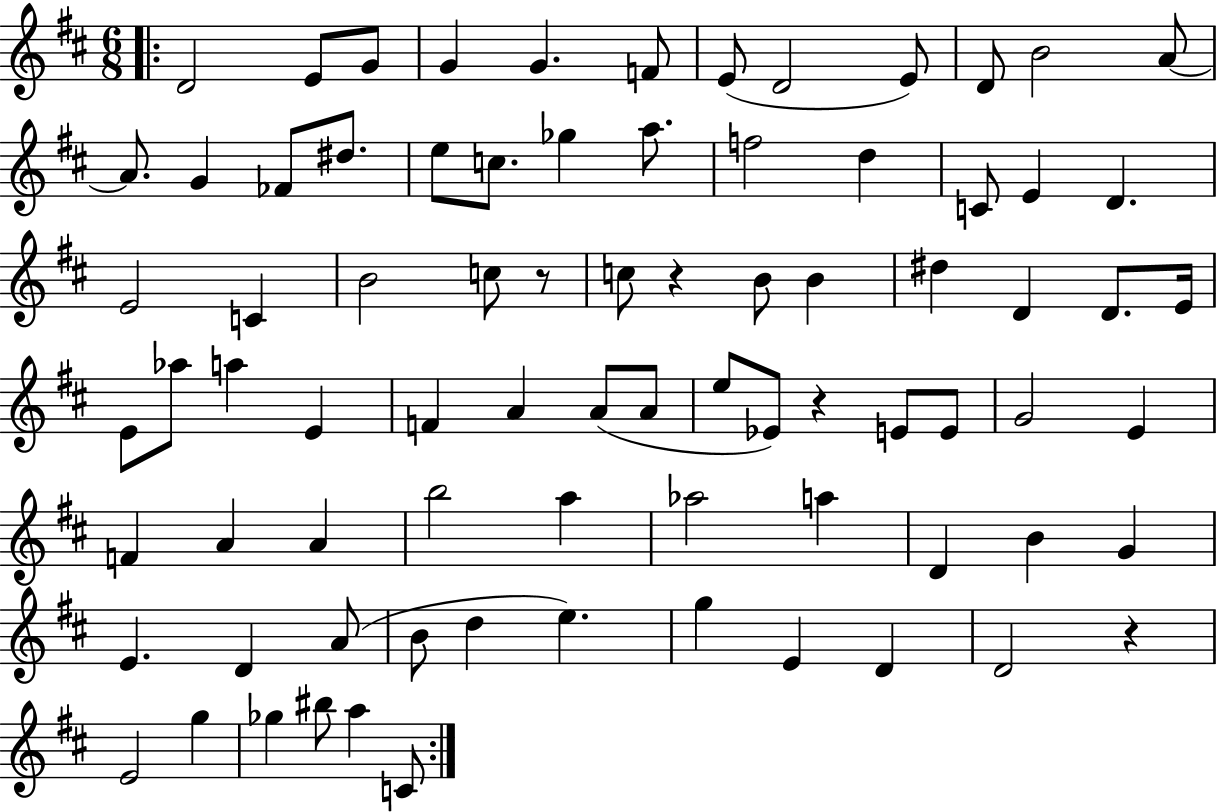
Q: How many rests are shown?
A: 4